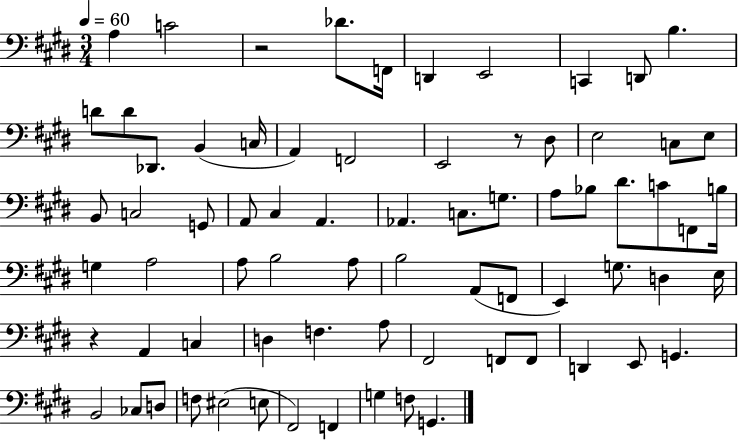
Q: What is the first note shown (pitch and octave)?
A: A3